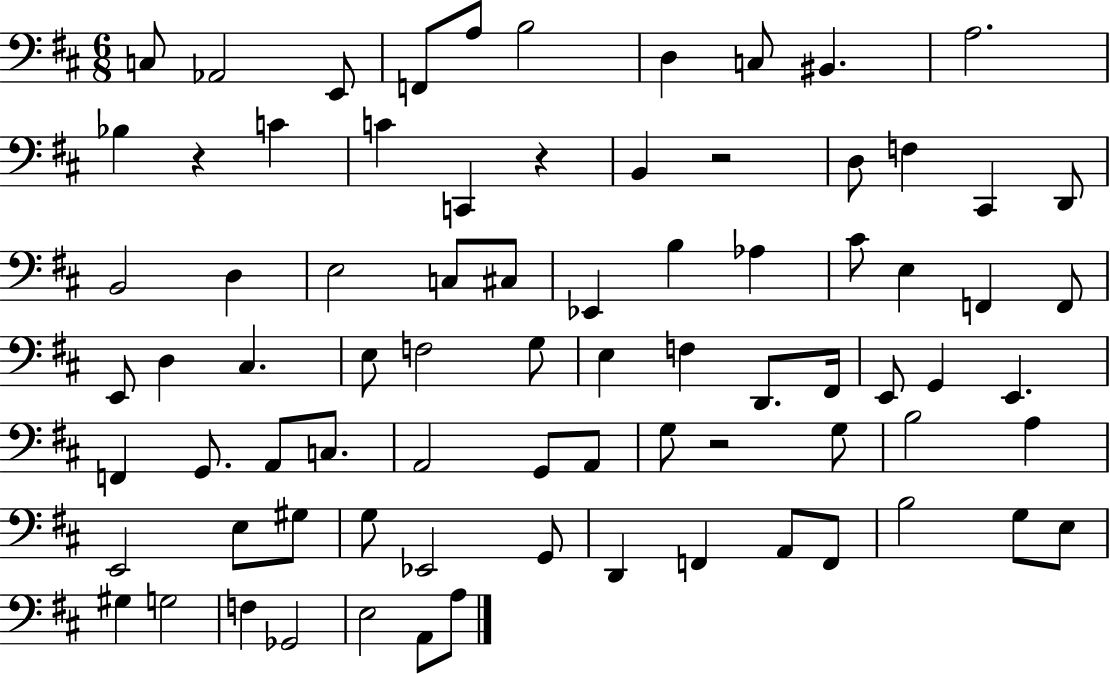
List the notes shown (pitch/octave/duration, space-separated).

C3/e Ab2/h E2/e F2/e A3/e B3/h D3/q C3/e B#2/q. A3/h. Bb3/q R/q C4/q C4/q C2/q R/q B2/q R/h D3/e F3/q C#2/q D2/e B2/h D3/q E3/h C3/e C#3/e Eb2/q B3/q Ab3/q C#4/e E3/q F2/q F2/e E2/e D3/q C#3/q. E3/e F3/h G3/e E3/q F3/q D2/e. F#2/s E2/e G2/q E2/q. F2/q G2/e. A2/e C3/e. A2/h G2/e A2/e G3/e R/h G3/e B3/h A3/q E2/h E3/e G#3/e G3/e Eb2/h G2/e D2/q F2/q A2/e F2/e B3/h G3/e E3/e G#3/q G3/h F3/q Gb2/h E3/h A2/e A3/e